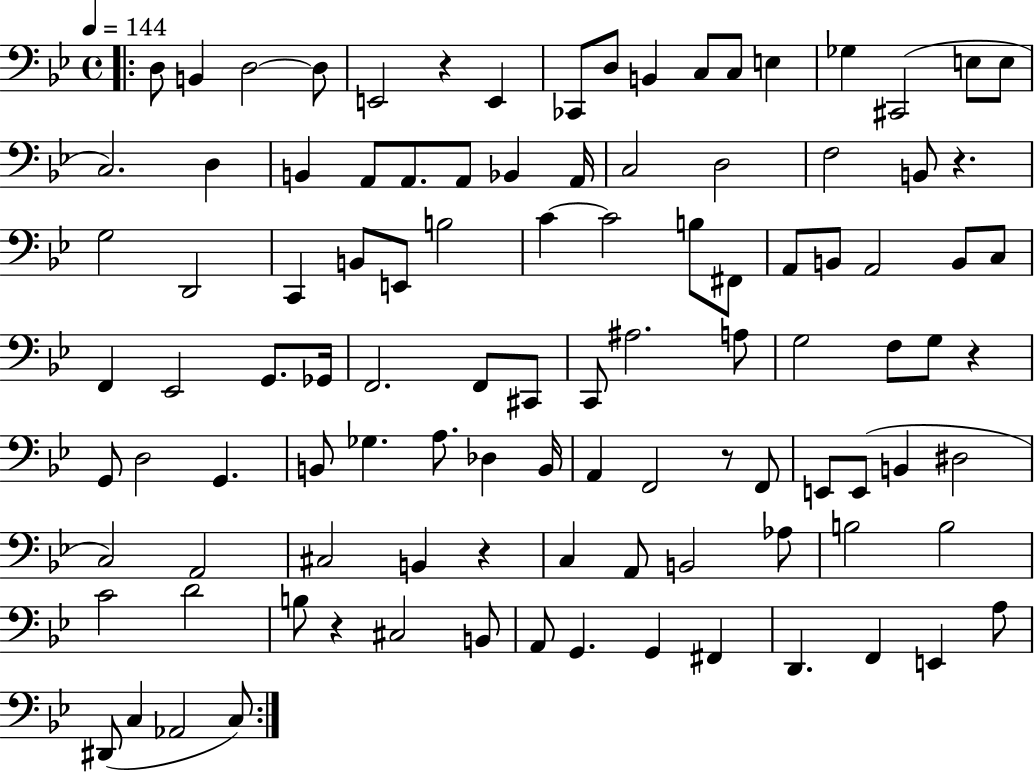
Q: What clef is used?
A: bass